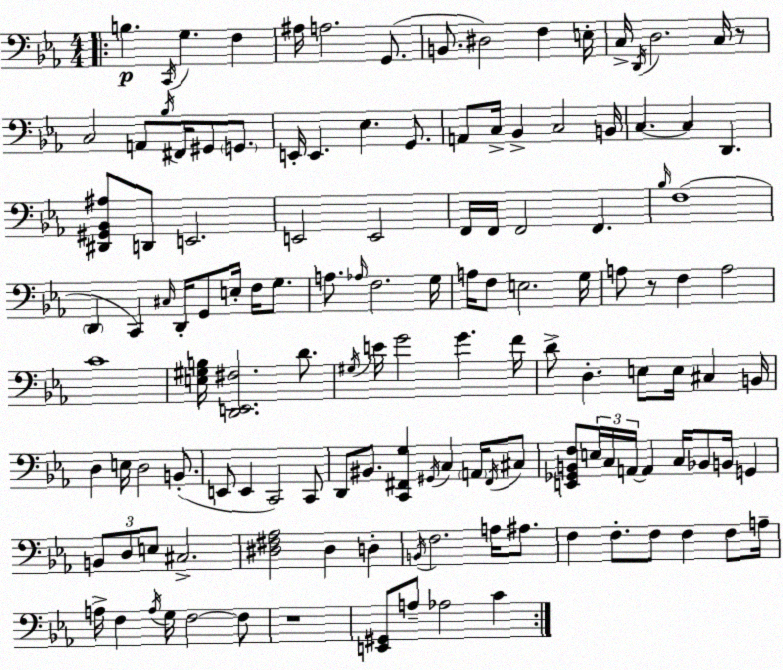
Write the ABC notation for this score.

X:1
T:
M:4/4
L:1/8
K:Eb clef=bass
|: !p!=B,3 {/C,,/2} G,3 F,2 | ^A,/2 =A,6 (G,,3/2 | =B,,3/2 ^D,4) F,2 .=E,/2 | !accent!C,/2 {/D,,/2} D,6 C,/2 z |
C,4 =A,, {/B,/2} ^F,,/2 ^G,, =G,,3/2 | .=E,,/2 =E,,3 _E,3 G,,3/2 | =A,, !accent!C,/2 !accent!B,,2 C,4 =B,,/2 | C,3- C,2 D,,3 |
[^D,,^G,,B,,^A,] =D,, =E,,6 | =E,,4 =E,,4 | F,,/2 F,,/2 F,,4 F,,3 | {B,/2} (F,8 |
D,,2 C,,2) {^C,/2} .D,,/2 G,, .=E,/2 F,/2 G,3/2 | =A,3/2 {_A,/2} F,6 G,/2 | =A,/2 F, =E,6 G,/2 | =A, z F,2 =A,4 |
C8 | [=E,^G,=B,]/2 [D,,=E,,^F,]6 D3/2 | {/^G,/2} =E/2 =G4 =G3 F/2 | !accent!D .D,3 =E, =E,/2 ^C,2 =B,,/2 |
D,2 =E,/2 D,4 (.=B,,3/2 | =E,, =E,,2 C,,4) C,, | D,, ^B,,3/2 [C,,^F,,G,]2 {/^G,,/2} C,2 =A,,/2 {/^F,,/2} ^C, | [=E,,_G,,=B,,F,] (3=E,/2 C,/2 =A,,/2- =A,,2 C,/2 _B,, =B,,/2 =G,,2 |
(3=B,, D, =E, !accent!^C,6 | [^D,^F,A,]4 ^D,2 .=D,2 | {/=B,,/2} F,6 =A,/2 ^A,3/2 | F,2 .F,3/2 F, F,2 F, !tenuto!=A,/2 |
!accent!=A,/2 F,2 {/=A,/2} G,/2 F,4- F, | z8 | [=E,,^G,,] !tenuto!=A, _A,4 C2 :|